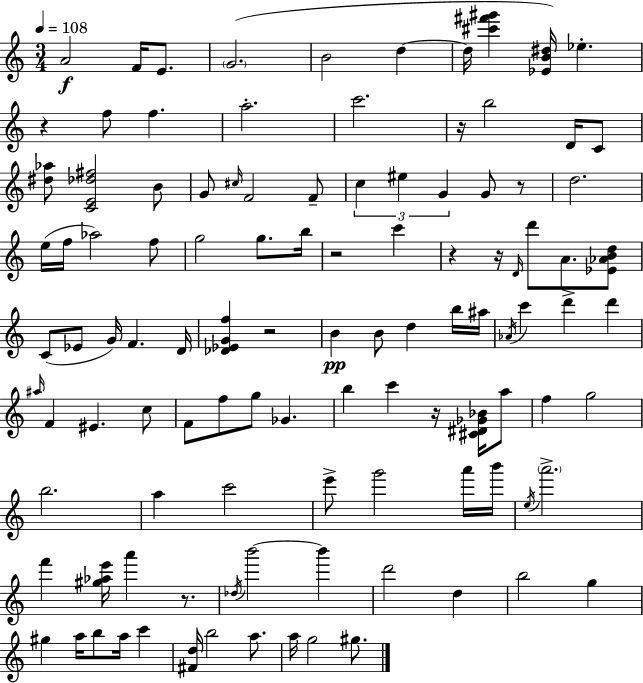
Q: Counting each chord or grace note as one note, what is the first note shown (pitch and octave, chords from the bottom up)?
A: A4